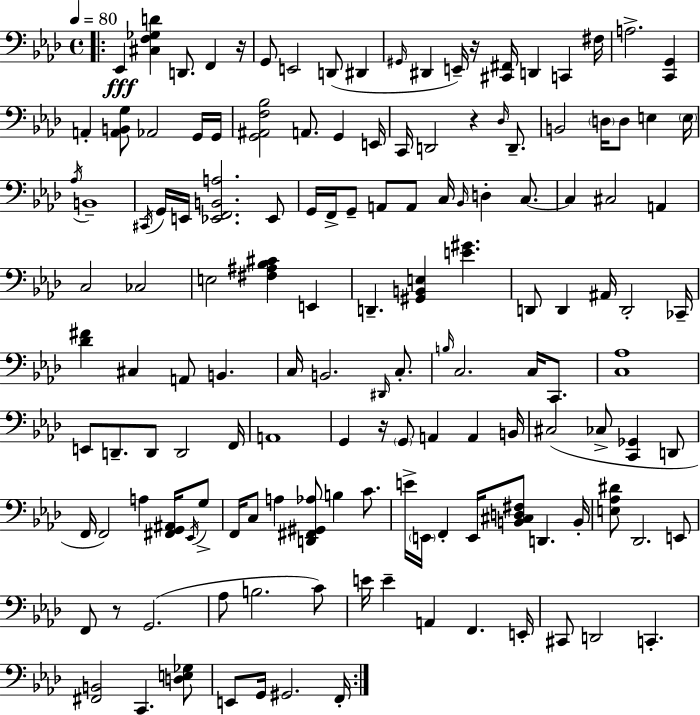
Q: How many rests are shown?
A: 5